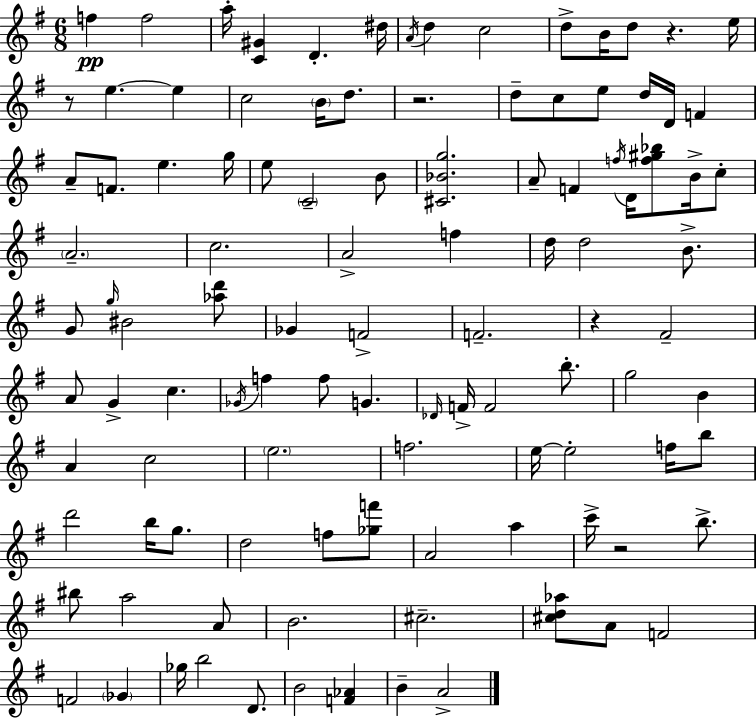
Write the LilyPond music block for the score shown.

{
  \clef treble
  \numericTimeSignature
  \time 6/8
  \key e \minor
  f''4\pp f''2 | a''16-. <c' gis'>4 d'4.-. dis''16 | \acciaccatura { a'16 } d''4 c''2 | d''8-> b'16 d''8 r4. e''16 | \break r8 e''4.~ e''4 | c''2 \parenthesize b'16 d''8. | r2. | d''8-- c''8 e''8 d''16 d'16 f'4 | \break a'8-- f'8. e''4. g''16 | e''8 \parenthesize c'2-- b'8 | <cis' bes' g''>2. | a'8-- f'4 \acciaccatura { f''16 } d'16 <f'' gis'' bes''>8 b'16-> c''8-. | \break \parenthesize a'2.-- | c''2. | a'2-> f''4 | d''16 d''2 b'8.-> | \break g'8 \grace { g''16 } bis'2 <aes'' d'''>8 | ges'4 f'2-> | f'2.-- | r4 fis'2-- | \break a'8 g'4-> c''4. | \acciaccatura { ges'16 } f''4 f''8 g'4. | \grace { des'16 } f'16-> f'2 b''8.-. | g''2 b'4 | \break a'4 c''2 | \parenthesize e''2. | f''2. | e''16~ e''2-. f''16 b''8 | \break d'''2 b''16 g''8. | d''2 f''8 <ges'' f'''>8 | a'2 a''4 | c'''16-> r2 b''8.-> | \break bis''8 a''2 a'8 | b'2. | cis''2.-- | <cis'' d'' aes''>8 a'8 f'2 | \break f'2 \parenthesize ges'4 | ges''16 b''2 d'8. | b'2 <f' aes'>4 | b'4-- a'2-> | \break \bar "|."
}